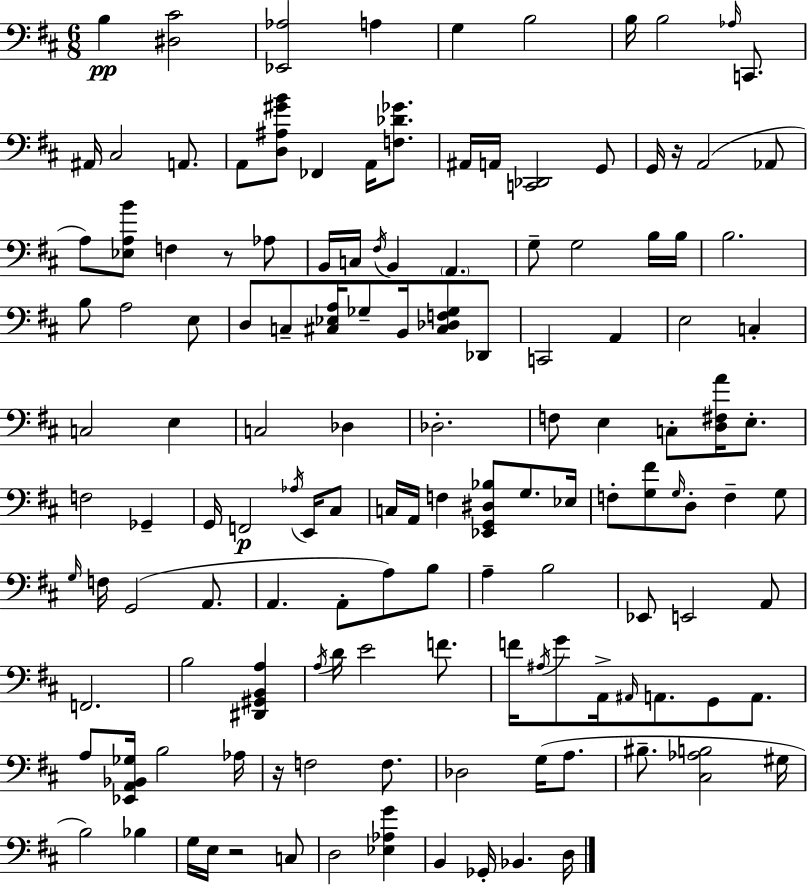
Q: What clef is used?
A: bass